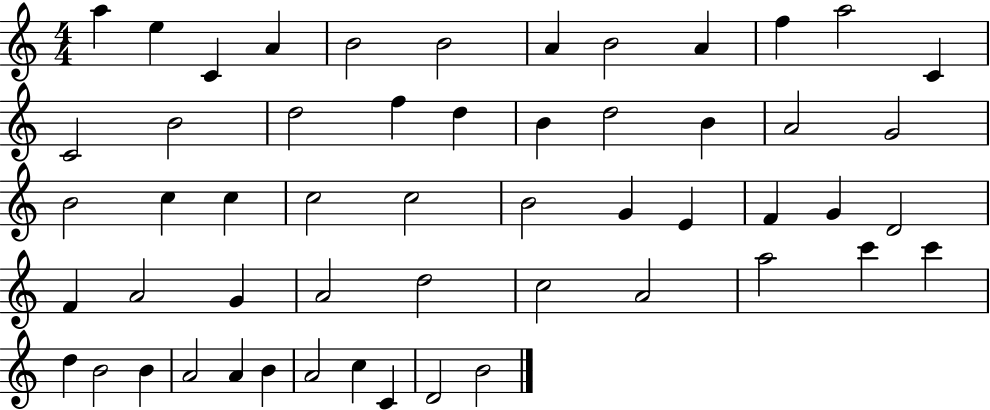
X:1
T:
M:4/4
L:1/8
K:C
a2 e2 C2 A2 | B4 B4 | A2 B4 A2 | f2 a4 C2 |
C4 B4 | d4 f2 d2 | B2 d4 B2 | A4 G4 |
B4 c2 c2 | c4 c4 | B4 G2 E2 | F2 G2 D4 |
F2 A4 G2 | A4 d4 | c4 A4 | a4 c'2 c'2 |
d2 B4 B2 | A4 A2 B2 | A4 c2 C2 | D4 B4 |]